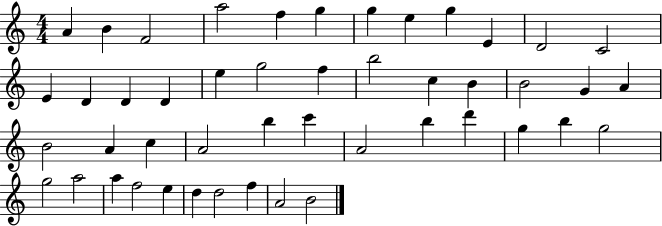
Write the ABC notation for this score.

X:1
T:
M:4/4
L:1/8
K:C
A2 B2 F4 | a4 f2 g2 | g2 e2 g2 E2 | D4 C4 |
E2 D2 D2 D2 | e2 g4 f2 | b4 c2 B2 | B4 G2 A2 |
B4 A2 c2 | A4 b2 c'2 | A4 b2 d'2 | g2 b2 g4 |
g4 a4 | a2 f4 e2 | d2 d4 f2 | A4 B4 |]